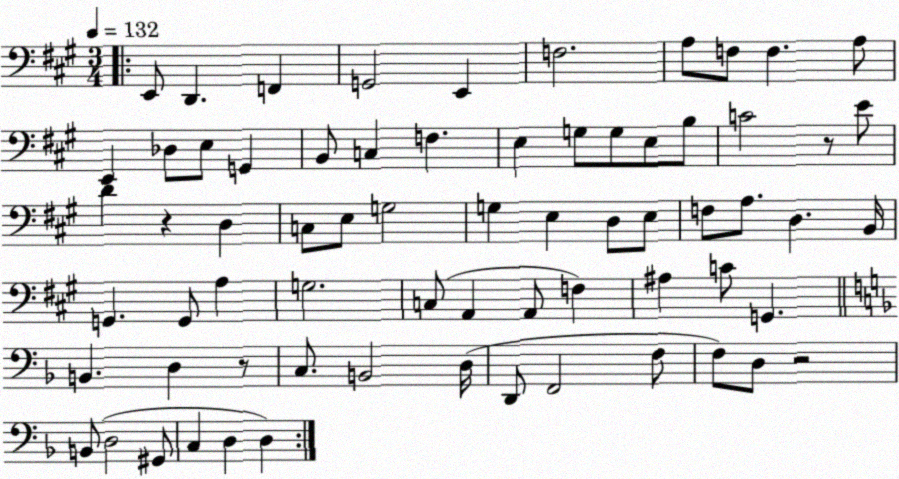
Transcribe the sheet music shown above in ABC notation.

X:1
T:
M:3/4
L:1/8
Q:1/4=132
K:A clef=bass
|: E,, D,,3 =F,,2 | =G,,4 E,,2 | =F,6 | A, =F, =F,3 A, |
E,,2 _D, E, =G,,2 | B,, =C,2 =F,3 | E,2 =G, =G, E, B, | =C4 z E |
D2 z2 D,2 | =C, E, =G,4 | =G,2 E,2 D, E, | =F, A,3/2 D,3 B,,/2 |
=G,,3 =G,, A,2 | =G,6 | (=C, A,,2 A,, =F,2) | ^A,2 =C =G,,3 ||
K:Dm clef=bass
=B,,3 D,2 z | C,3/2 =B,,4 (D,/2 | D,, F,,4 F, | F,) D, z4 |
(=B,, D,4 ^G,, | C,2 D,2 D,2) :|